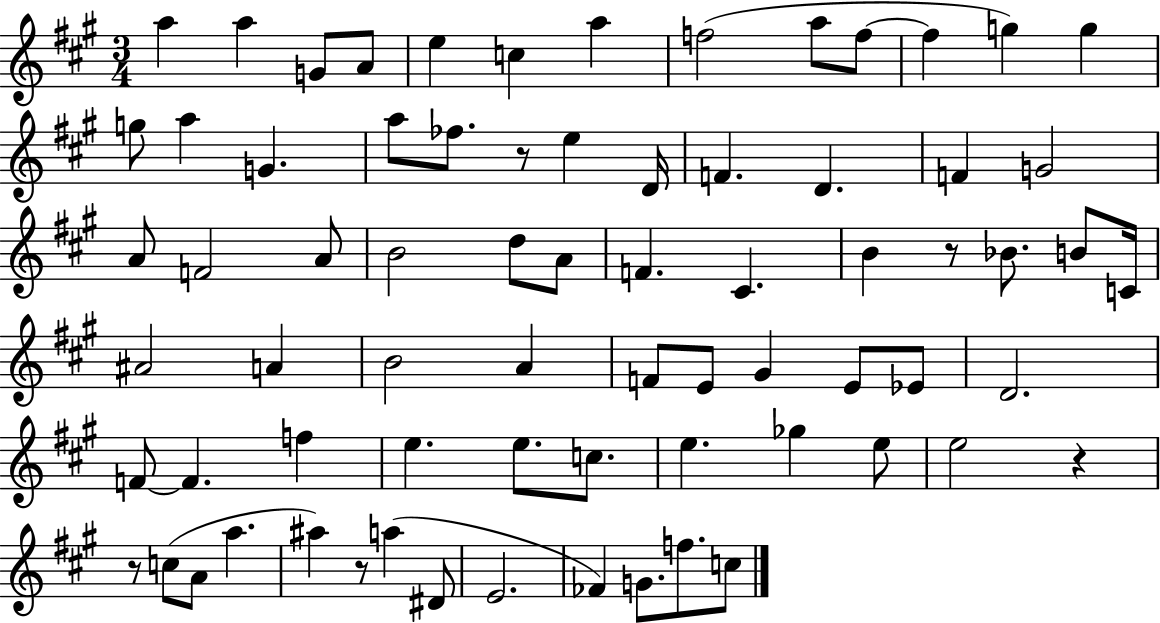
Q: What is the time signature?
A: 3/4